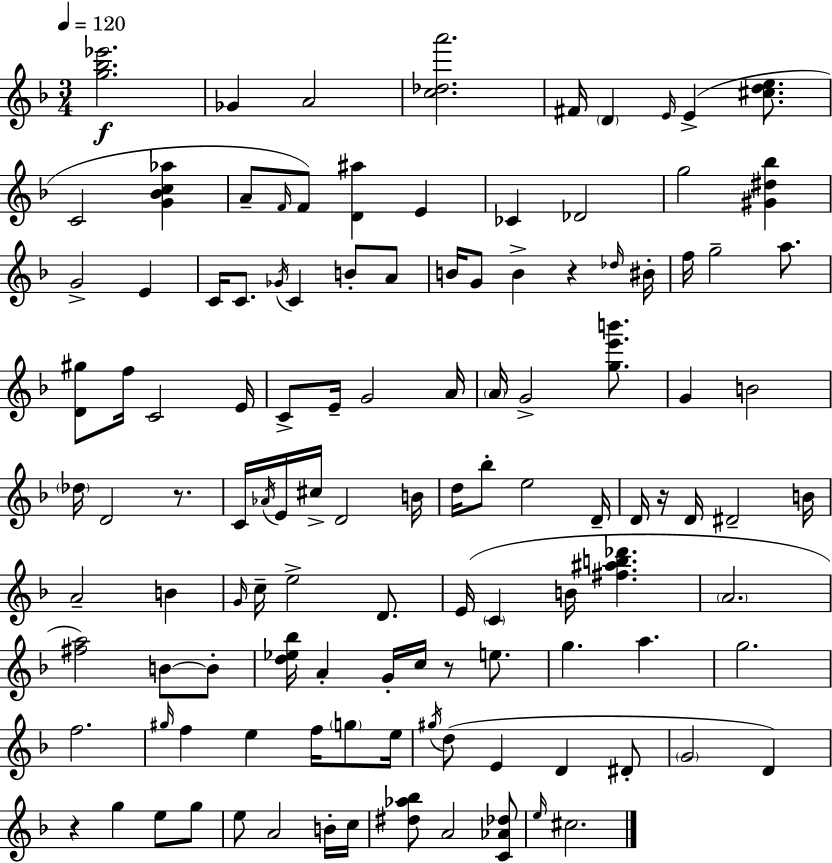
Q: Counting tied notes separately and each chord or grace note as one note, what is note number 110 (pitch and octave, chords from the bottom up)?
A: A4